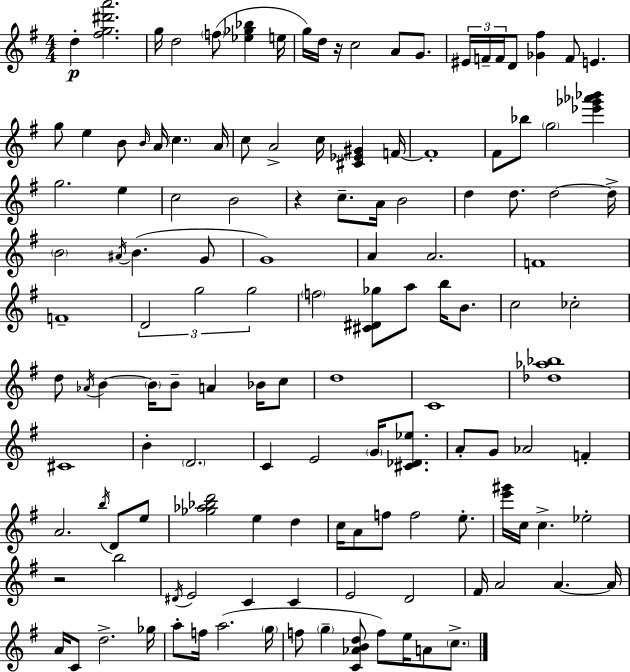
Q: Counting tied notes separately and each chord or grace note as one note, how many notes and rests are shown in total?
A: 133